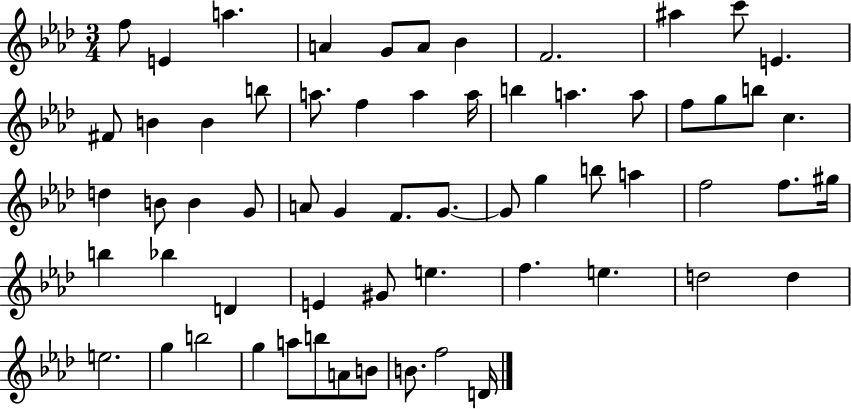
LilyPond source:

{
  \clef treble
  \numericTimeSignature
  \time 3/4
  \key aes \major
  f''8 e'4 a''4. | a'4 g'8 a'8 bes'4 | f'2. | ais''4 c'''8 e'4. | \break fis'8 b'4 b'4 b''8 | a''8. f''4 a''4 a''16 | b''4 a''4. a''8 | f''8 g''8 b''8 c''4. | \break d''4 b'8 b'4 g'8 | a'8 g'4 f'8. g'8.~ | g'8 g''4 b''8 a''4 | f''2 f''8. gis''16 | \break b''4 bes''4 d'4 | e'4 gis'8 e''4. | f''4. e''4. | d''2 d''4 | \break e''2. | g''4 b''2 | g''4 a''8 b''8 a'8 b'8 | b'8. f''2 d'16 | \break \bar "|."
}